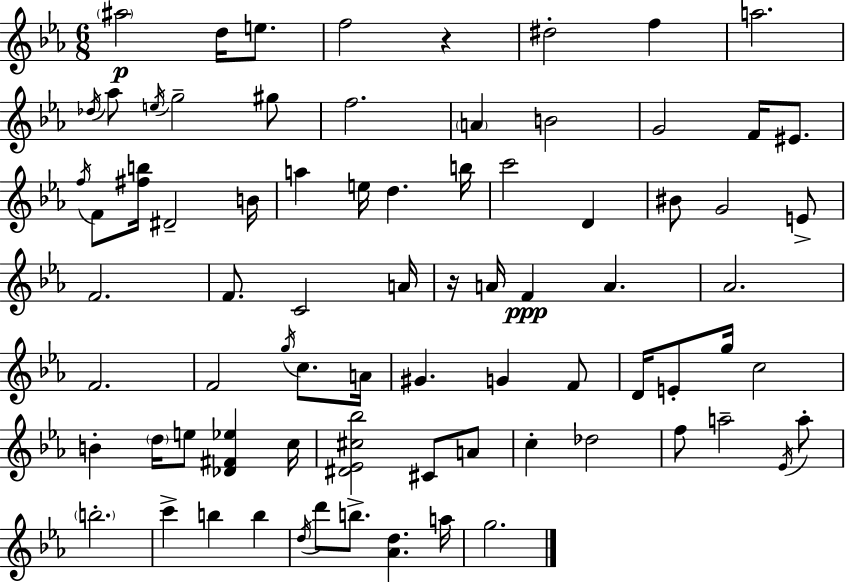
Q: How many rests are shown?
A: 2